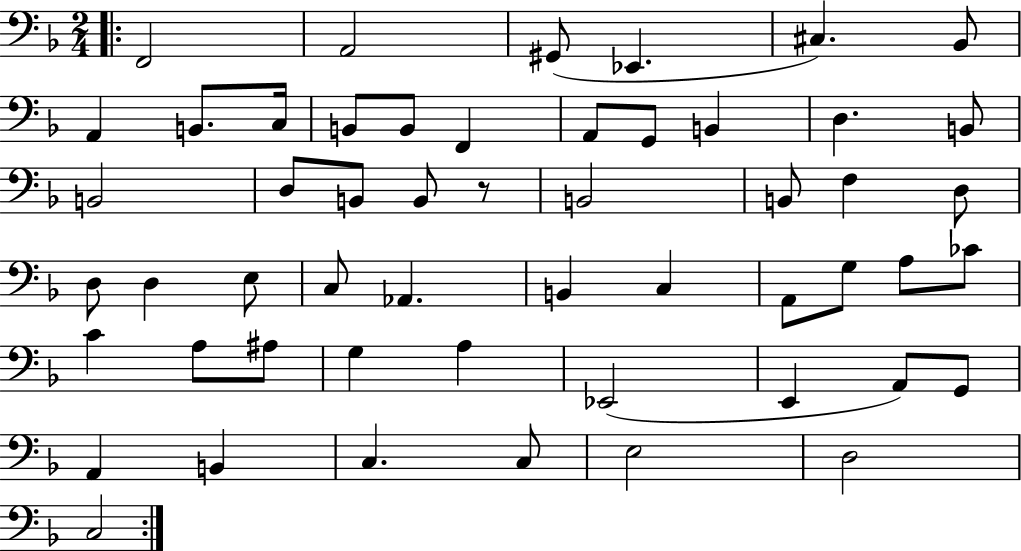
{
  \clef bass
  \numericTimeSignature
  \time 2/4
  \key f \major
  \repeat volta 2 { \bar ".|:" f,2 | a,2 | gis,8( ees,4. | cis4.) bes,8 | \break a,4 b,8. c16 | b,8 b,8 f,4 | a,8 g,8 b,4 | d4. b,8 | \break b,2 | d8 b,8 b,8 r8 | b,2 | b,8 f4 d8 | \break d8 d4 e8 | c8 aes,4. | b,4 c4 | a,8 g8 a8 ces'8 | \break c'4 a8 ais8 | g4 a4 | ees,2( | e,4 a,8) g,8 | \break a,4 b,4 | c4. c8 | e2 | d2 | \break c2 | }
}